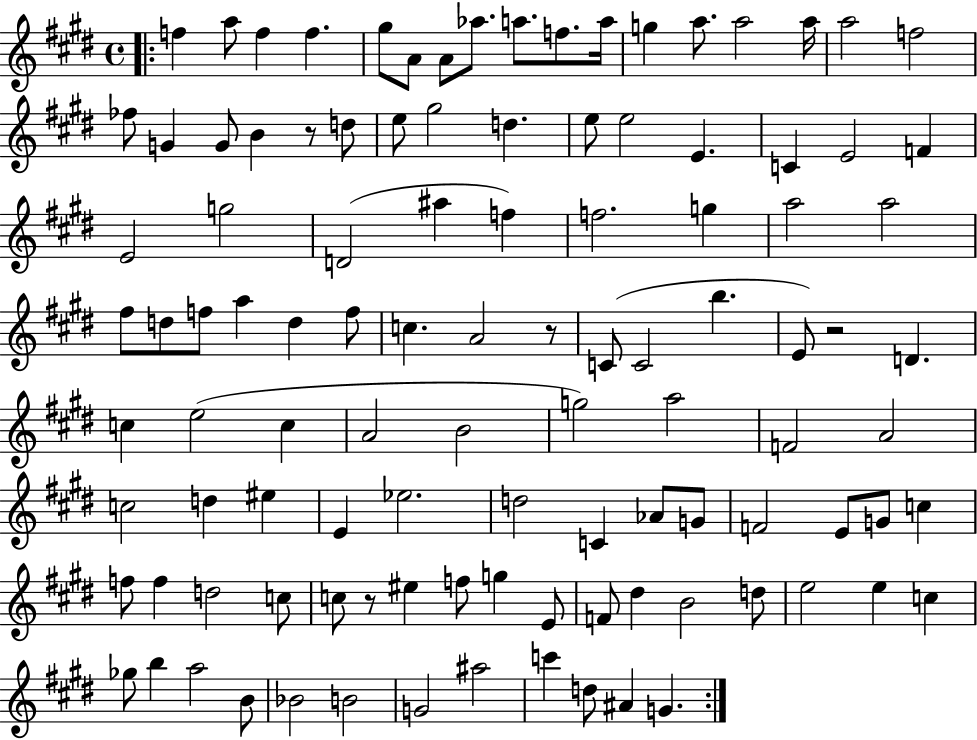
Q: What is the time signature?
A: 4/4